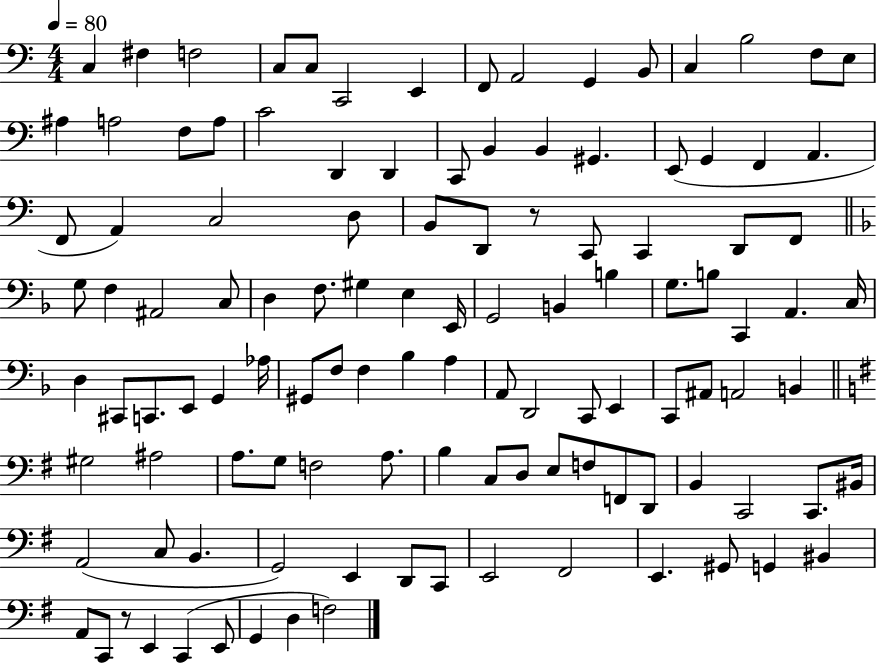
X:1
T:
M:4/4
L:1/8
Q:1/4=80
K:C clef=bass
C,2 ^F,2 =F,4 | C, C, C,,4 E,,2 | F,, A,,4 G,,2 B,, | C,2 B,4 F, E, |
^A,2 =A,4 F, =A, | C4 D,,2 D,,2 | C,, B,,2 B,,2 ^G,,3 | (E,, G,,2 F,,2 A,,3 |
F,, A,,2) C,4 D, | B,, D,, z C,, C,,2 D,, F,, ||
K:Dm clef=bass
G, F,2 ^A,,4 C, | D,2 F,3/2 ^G,2 E,2 E,,/2 | G,,4 =B,,2 =B,2 | G,3/2 =B, C,,2 A,,3 C,/2 |
D,2 ^C,, =C,,3/2 E,, G,,2 _A,/2 | ^G,, F, F,2 B,2 A,2 | A,, D,,4 C,, E,,2 | C,, ^A,, =A,,4 =B,,2 ||
K:Em clef=bass
^G,4 ^A,4 | A,3/2 G, =F,4 A,3/2 | B,2 C, D, E, =F, =F,, D,, | B,,2 C,,4 C,,3/2 ^B,,/2 |
(A,,4 C, B,,3 | G,,4) E,,2 D,, C,, | E,,4 F,,4 | E,,3 ^G,, =G,,2 ^B,,2 |
A,, C,, z E,,2 (C,,2 E,, | G,,2 D,2 =F,4) |]